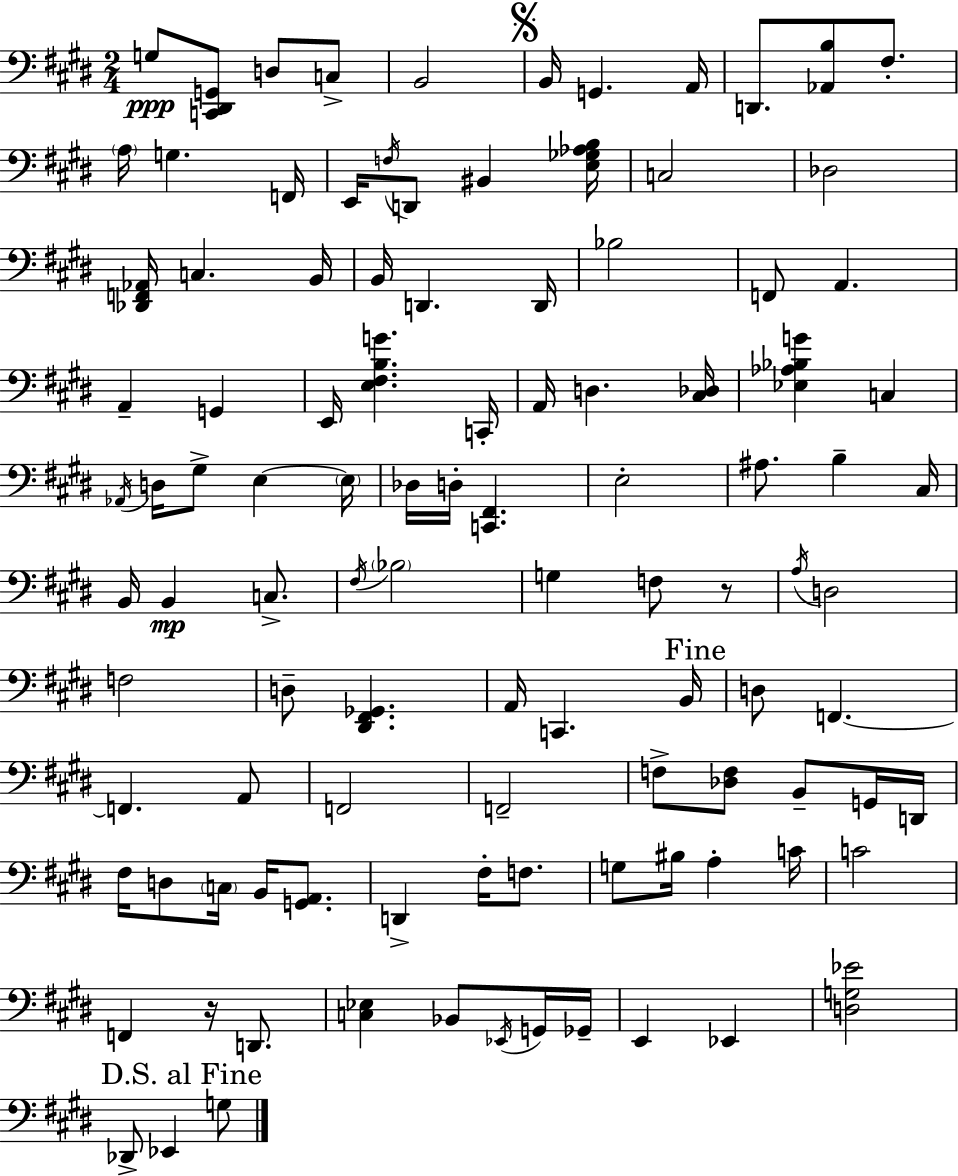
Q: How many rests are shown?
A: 2